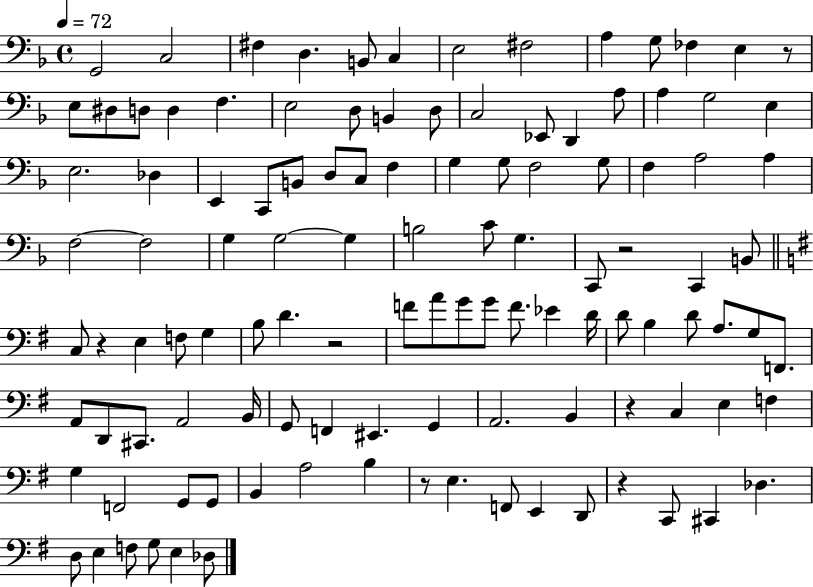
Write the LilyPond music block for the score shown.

{
  \clef bass
  \time 4/4
  \defaultTimeSignature
  \key f \major
  \tempo 4 = 72
  g,2 c2 | fis4 d4. b,8 c4 | e2 fis2 | a4 g8 fes4 e4 r8 | \break e8 dis8 d8 d4 f4. | e2 d8 b,4 d8 | c2 ees,8 d,4 a8 | a4 g2 e4 | \break e2. des4 | e,4 c,8 b,8 d8 c8 f4 | g4 g8 f2 g8 | f4 a2 a4 | \break f2~ f2 | g4 g2~ g4 | b2 c'8 g4. | c,8 r2 c,4 b,8 | \break \bar "||" \break \key g \major c8 r4 e4 f8 g4 | b8 d'4. r2 | f'8 a'8 g'8 g'8 f'8. ees'4 d'16 | d'8 b4 d'8 a8. g8 f,8. | \break a,8 d,8 cis,8. a,2 b,16 | g,8 f,4 eis,4. g,4 | a,2. b,4 | r4 c4 e4 f4 | \break g4 f,2 g,8 g,8 | b,4 a2 b4 | r8 e4. f,8 e,4 d,8 | r4 c,8 cis,4 des4. | \break d8 e4 f8 g8 e4 des8 | \bar "|."
}